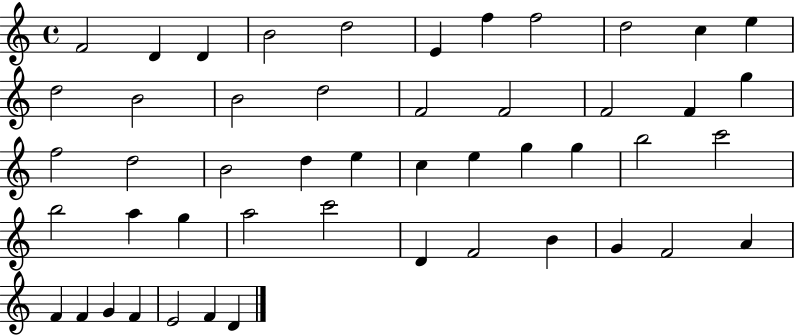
F4/h D4/q D4/q B4/h D5/h E4/q F5/q F5/h D5/h C5/q E5/q D5/h B4/h B4/h D5/h F4/h F4/h F4/h F4/q G5/q F5/h D5/h B4/h D5/q E5/q C5/q E5/q G5/q G5/q B5/h C6/h B5/h A5/q G5/q A5/h C6/h D4/q F4/h B4/q G4/q F4/h A4/q F4/q F4/q G4/q F4/q E4/h F4/q D4/q